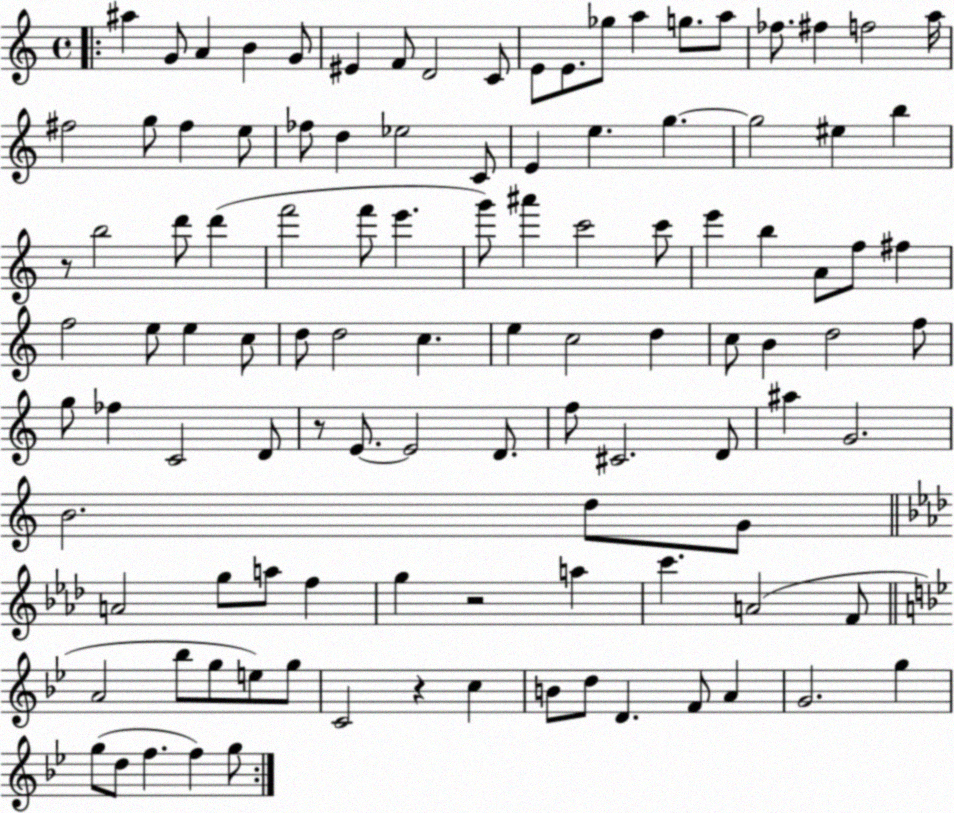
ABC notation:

X:1
T:
M:C
L:1/8
K:C
|: ^a2 G =A2 B2 G | ^E2 F D4 C | E E3/2 _g a2 =g3/2 a | _f3/2 ^f2 =f4 a/2 |
^f4 g ^f2 e | _f d2 _e4 C | E2 e3 g3- | g4 ^e2 b2 |
z b4 d' (d'2 | f'4 f' e'3 | g') ^a'2 c'4 c' | e'2 b2 A f ^f2 |
f4 e e2 c | d d4 c3 | e2 c4 d2 | c B2 d4 f |
g _f2 C4 D | z E3/2- E4 D3/2 | f ^C6 D | ^a2 G6 |
B6 d G ||
K:Ab
=A4 g =a f2 | g2 z4 =a2 | c'3 (=A4 F ||
K:Bb
A4 b g =e) g | C4 z2 c2 | =B d D3 F A2 | G6 g2 |
(g d f3 f2) g :|